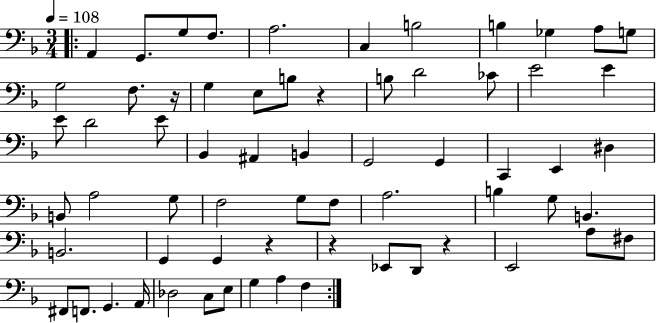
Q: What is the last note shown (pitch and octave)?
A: F3